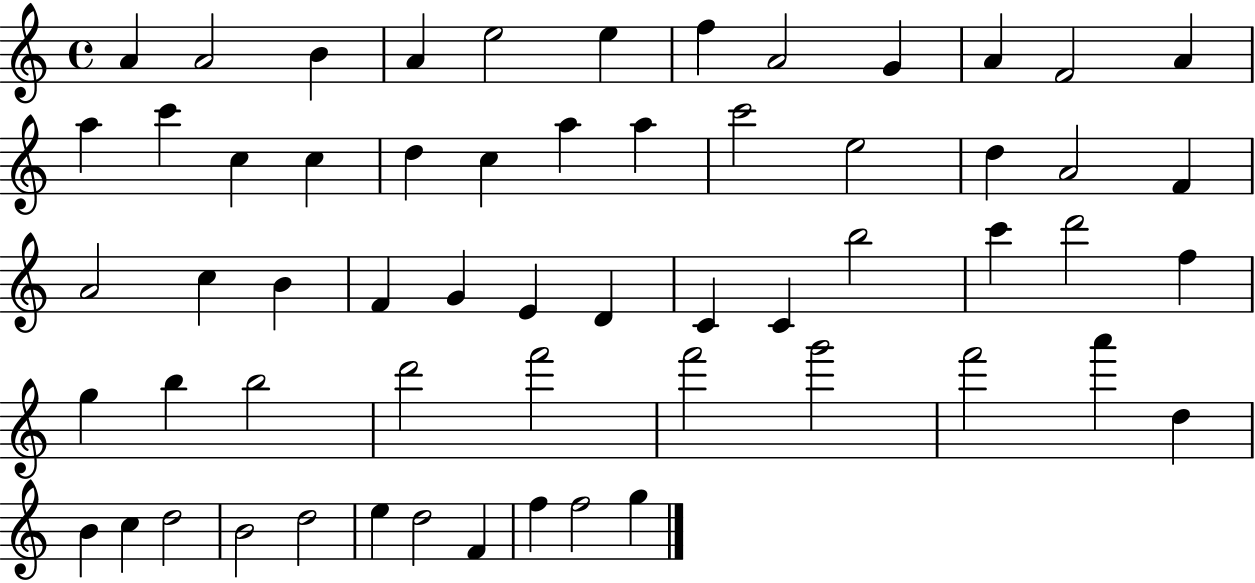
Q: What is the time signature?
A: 4/4